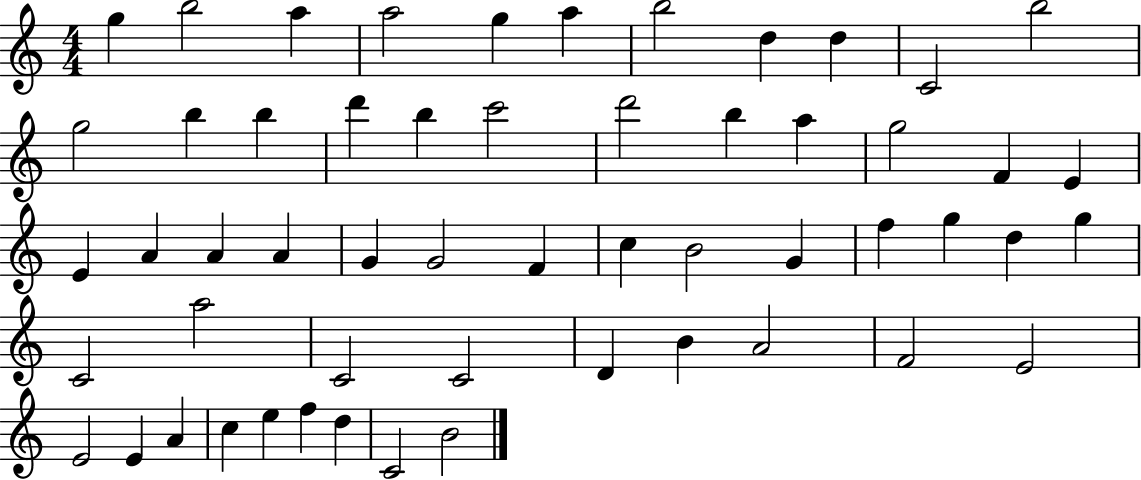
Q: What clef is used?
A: treble